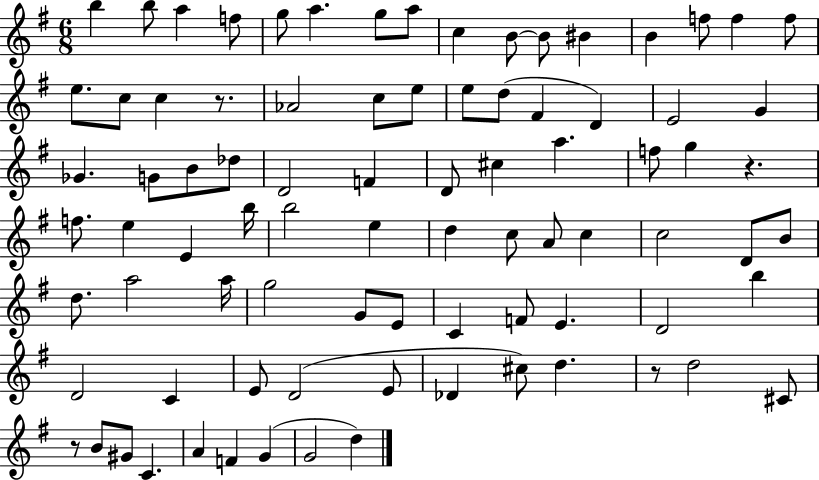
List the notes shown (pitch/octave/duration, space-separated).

B5/q B5/e A5/q F5/e G5/e A5/q. G5/e A5/e C5/q B4/e B4/e B#4/q B4/q F5/e F5/q F5/e E5/e. C5/e C5/q R/e. Ab4/h C5/e E5/e E5/e D5/e F#4/q D4/q E4/h G4/q Gb4/q. G4/e B4/e Db5/e D4/h F4/q D4/e C#5/q A5/q. F5/e G5/q R/q. F5/e. E5/q E4/q B5/s B5/h E5/q D5/q C5/e A4/e C5/q C5/h D4/e B4/e D5/e. A5/h A5/s G5/h G4/e E4/e C4/q F4/e E4/q. D4/h B5/q D4/h C4/q E4/e D4/h E4/e Db4/q C#5/e D5/q. R/e D5/h C#4/e R/e B4/e G#4/e C4/q. A4/q F4/q G4/q G4/h D5/q